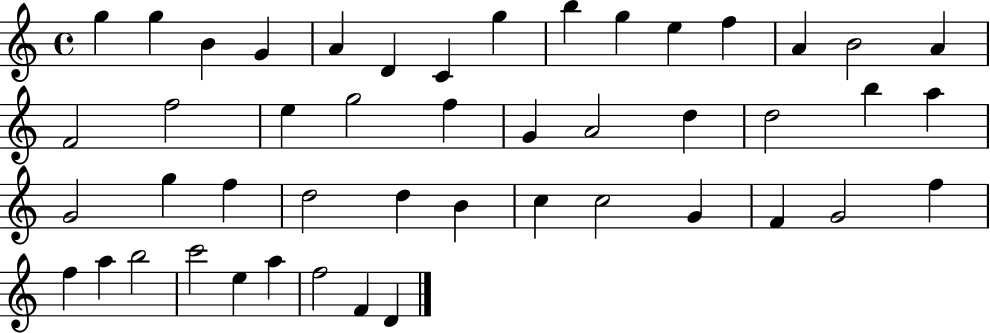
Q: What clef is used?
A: treble